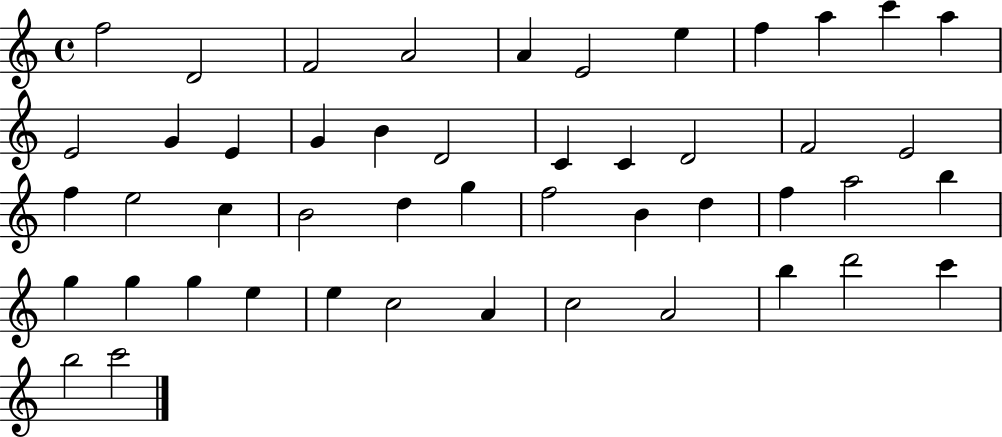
{
  \clef treble
  \time 4/4
  \defaultTimeSignature
  \key c \major
  f''2 d'2 | f'2 a'2 | a'4 e'2 e''4 | f''4 a''4 c'''4 a''4 | \break e'2 g'4 e'4 | g'4 b'4 d'2 | c'4 c'4 d'2 | f'2 e'2 | \break f''4 e''2 c''4 | b'2 d''4 g''4 | f''2 b'4 d''4 | f''4 a''2 b''4 | \break g''4 g''4 g''4 e''4 | e''4 c''2 a'4 | c''2 a'2 | b''4 d'''2 c'''4 | \break b''2 c'''2 | \bar "|."
}